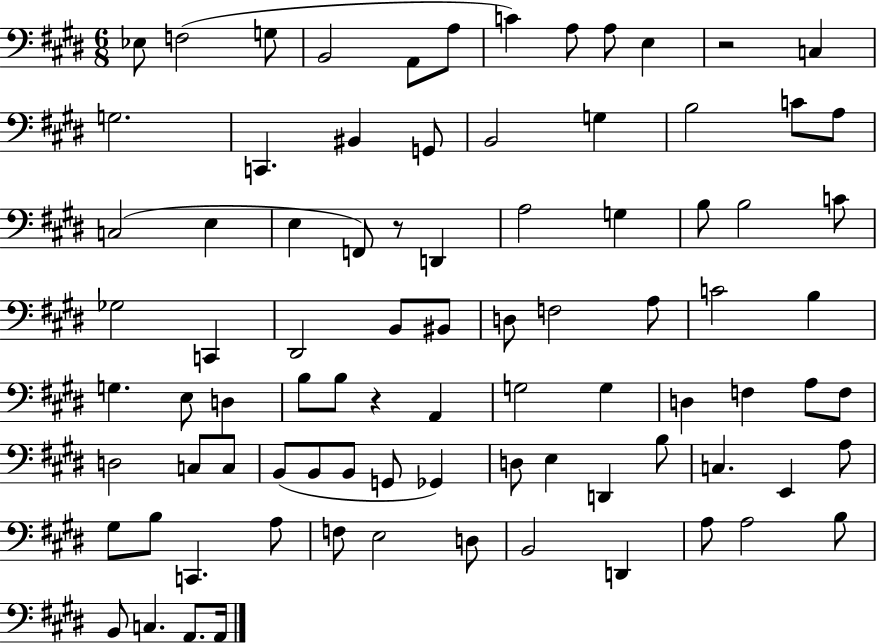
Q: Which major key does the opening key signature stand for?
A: E major